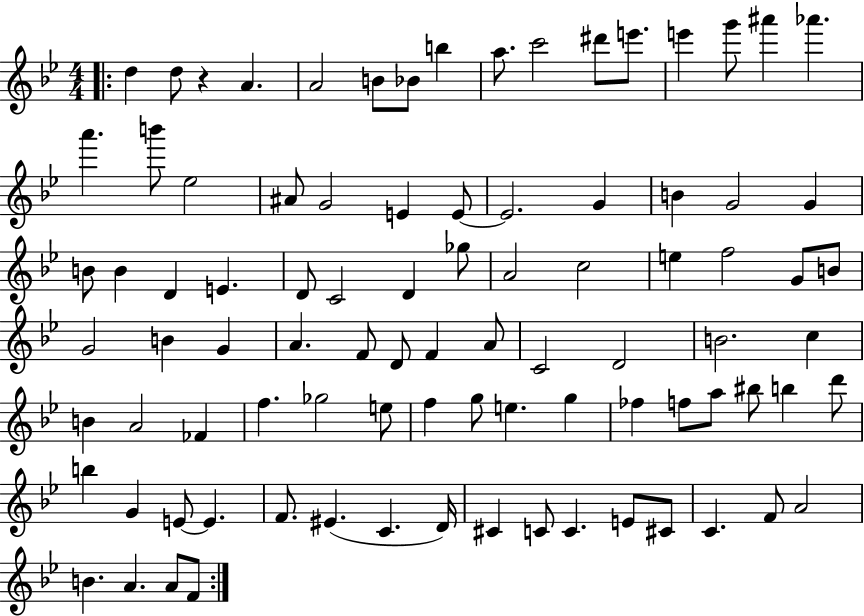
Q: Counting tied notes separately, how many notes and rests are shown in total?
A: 90